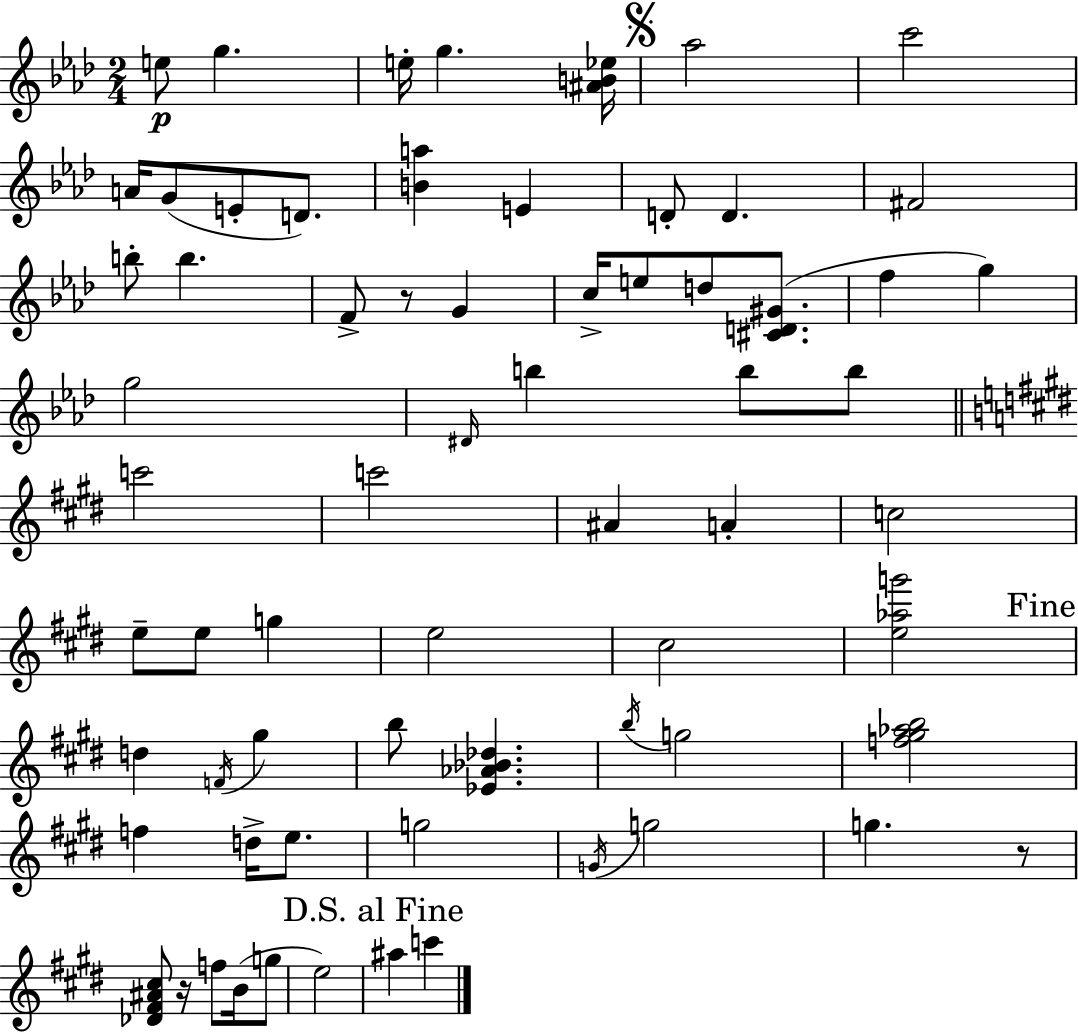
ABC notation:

X:1
T:
M:2/4
L:1/8
K:Fm
!p!=e g3 | .=e/2 g3 [^A=B_e]/2 !segno!| a4 | c'4 |
=A/2 (G .=E =D3/2) | [=B=a]2 =E2 | .=D =D3 | ^F4 |
.=b =b3 | !accent!F z G2 | !accent!c/2 =e =d ([^C=D^G]3/2 | f2 g2) |
g4 | {^D/2} =b2 =b =b ||
K:E
=c'4 | =c'4 | ^A2 .=A2 | =c4 |
!tenuto!e e =g2 | e4 | c4 | [e_a=g']4 "^Fine"|
=d2 {/=F/2} g2 | b [_E_A_B_d]3 | {/b/2} =g4 | [=fg_ab]4 |
=f2 !accent!=d/2 e3/2 | =g4 | {/=G/2} =g4 | =g3 z |
[_DF^Ac] z/2 =f (B/2 =g | e4) | ^a2 =c'2 "^D.S. al Fine"|]